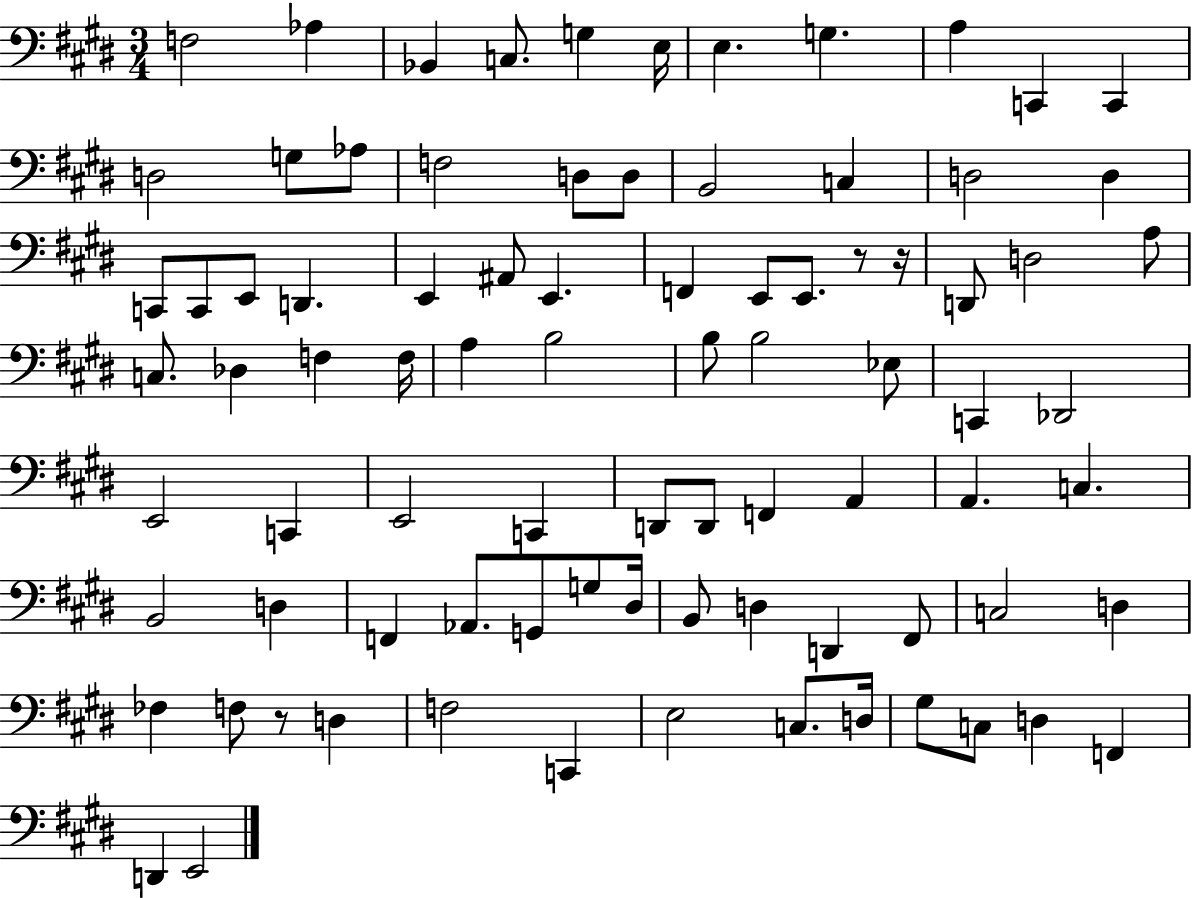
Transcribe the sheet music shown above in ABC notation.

X:1
T:
M:3/4
L:1/8
K:E clef=bass
=F,4 _A,2 | _B,,2 =C,3/2 =G,2 E,/2 | E,3 =G,3 | A,2 =C,,2 =C,,2 |
=D,4 =G, _A, | =F,4 =D, =D, | B,,4 =C,2 | =D,4 =D,2 |
=C,, =C,, E,, =D,,3 | E,,2 ^A,, E,,3 | =F,,2 E,, E,,3/2 z z/2 | =D,, =D,4 A, |
=C,3/2 _D,2 =F,2 =F,/2 | A,2 B,4 | B, B,4 _E, | =C,,2 _D,,4 |
E,,4 =C,,2 | E,,4 =C,,2 | =D,, =D,, =F,,2 A,,2 | A,,3 =C,3 |
B,,4 =D,2 | =F,,2 _A,,3/2 =G,, =G, D,/2 | B,, =D,2 =D,,2 F,, | =C,4 =D,2 |
_F,2 =F, z =D,2 | =F,4 =C,,2 | E,4 =C,3/2 =D,/2 | G, =C, =D,2 =F,,2 |
=D,,2 E,,4 |]